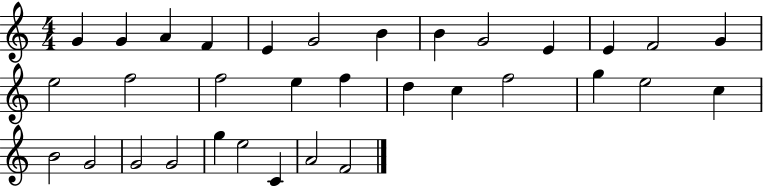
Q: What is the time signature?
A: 4/4